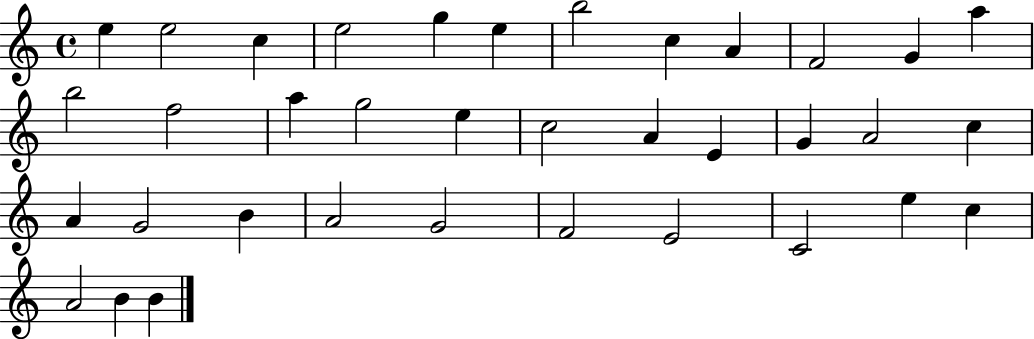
{
  \clef treble
  \time 4/4
  \defaultTimeSignature
  \key c \major
  e''4 e''2 c''4 | e''2 g''4 e''4 | b''2 c''4 a'4 | f'2 g'4 a''4 | \break b''2 f''2 | a''4 g''2 e''4 | c''2 a'4 e'4 | g'4 a'2 c''4 | \break a'4 g'2 b'4 | a'2 g'2 | f'2 e'2 | c'2 e''4 c''4 | \break a'2 b'4 b'4 | \bar "|."
}